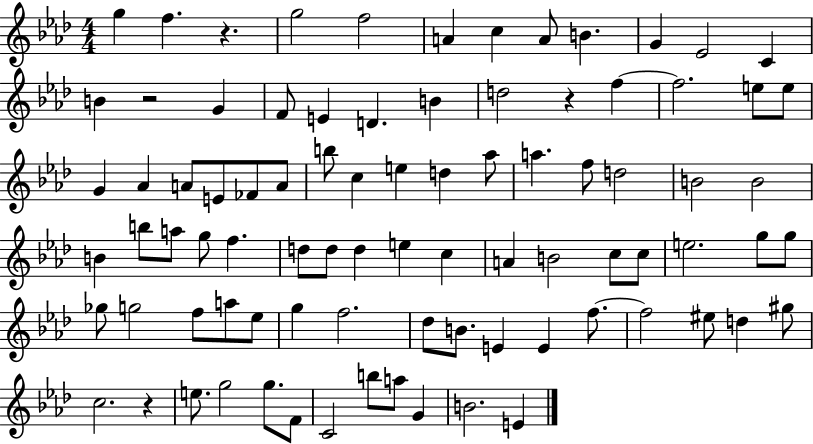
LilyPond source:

{
  \clef treble
  \numericTimeSignature
  \time 4/4
  \key aes \major
  g''4 f''4. r4. | g''2 f''2 | a'4 c''4 a'8 b'4. | g'4 ees'2 c'4 | \break b'4 r2 g'4 | f'8 e'4 d'4. b'4 | d''2 r4 f''4~ | f''2. e''8 e''8 | \break g'4 aes'4 a'8 e'8 fes'8 a'8 | b''8 c''4 e''4 d''4 aes''8 | a''4. f''8 d''2 | b'2 b'2 | \break b'4 b''8 a''8 g''8 f''4. | d''8 d''8 d''4 e''4 c''4 | a'4 b'2 c''8 c''8 | e''2. g''8 g''8 | \break ges''8 g''2 f''8 a''8 ees''8 | g''4 f''2. | des''8 b'8. e'4 e'4 f''8.~ | f''2 eis''8 d''4 gis''8 | \break c''2. r4 | e''8. g''2 g''8. f'8 | c'2 b''8 a''8 g'4 | b'2. e'4 | \break \bar "|."
}